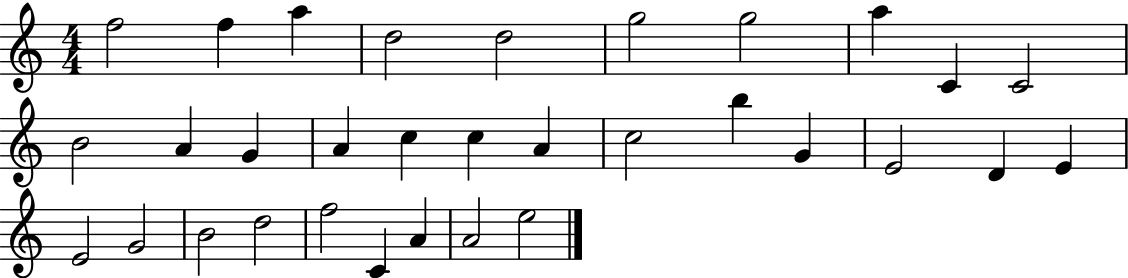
X:1
T:
M:4/4
L:1/8
K:C
f4 f2 a2 | d4 d4 | g4 g4 | a2 C2 C4 |
B4 A2 G2 | A2 c2 c2 A2 | c4 b2 G2 | E4 D2 E2 |
E4 G4 | B4 d4 | f4 C2 A2 | A4 e4 |]